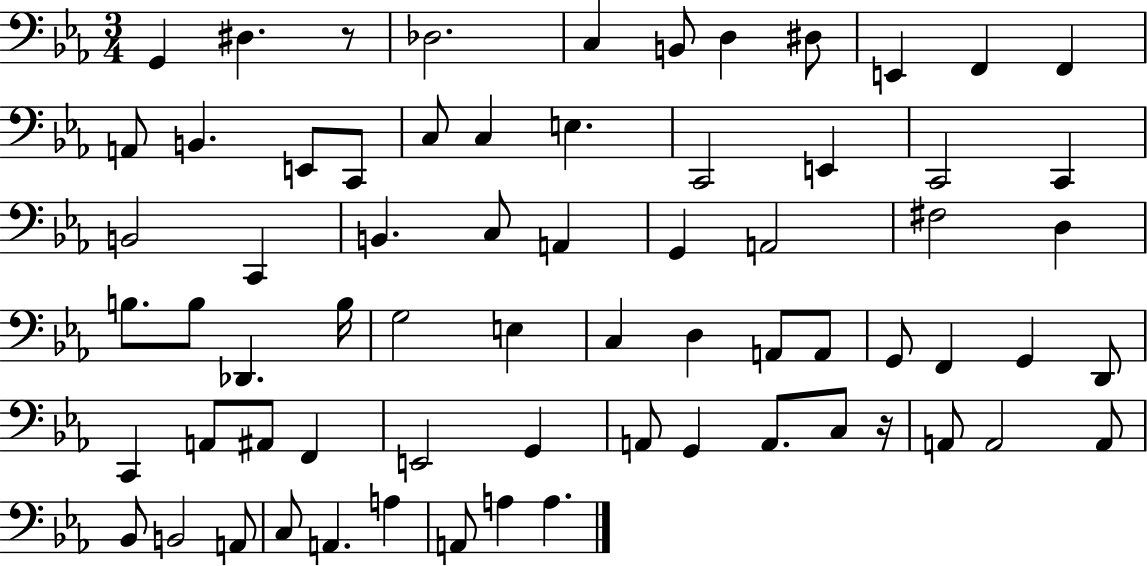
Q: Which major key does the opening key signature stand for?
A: Eb major